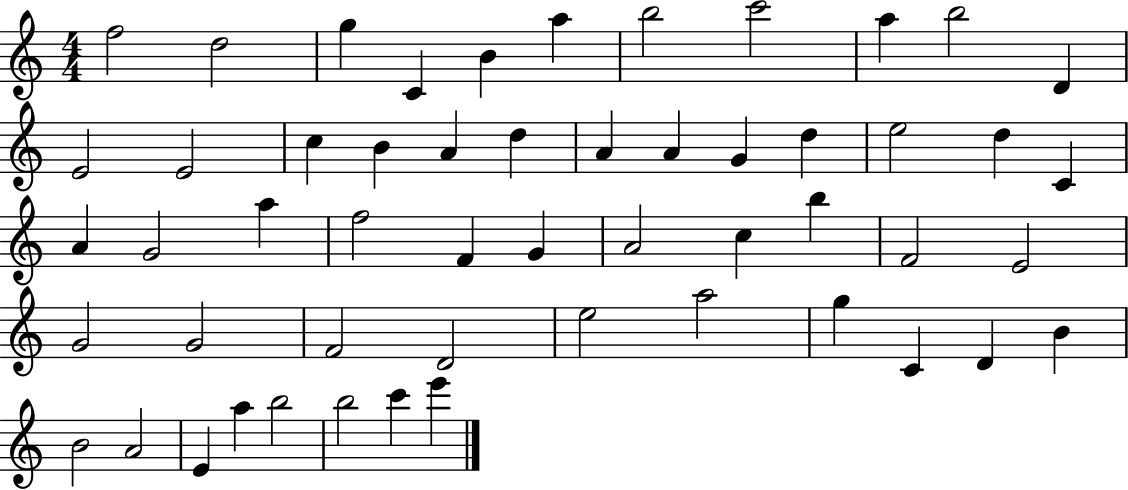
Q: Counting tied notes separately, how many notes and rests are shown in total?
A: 53